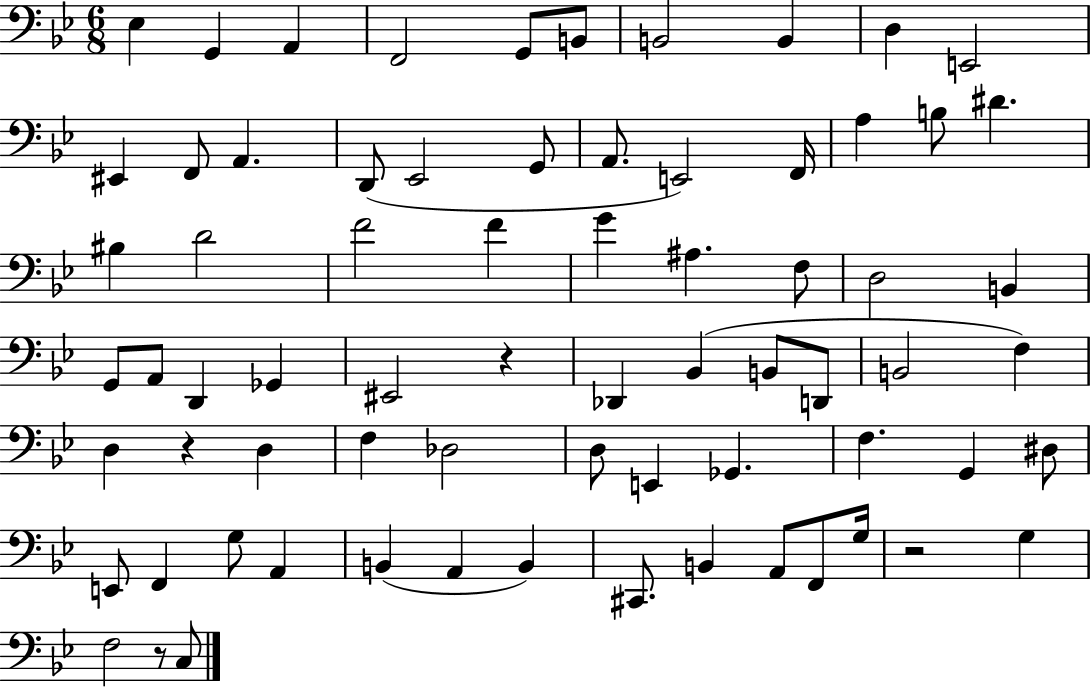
X:1
T:
M:6/8
L:1/8
K:Bb clef=bass
E,2 G,,2 A,,2 | F,,4 G,, =B,, | =B,,4 =B,,2 | D,2 =E,,4 |
^E,,2 F,, A,,3 | (D,, E,,4 G,, | A,,3/2 =E,,4) F,,/2 | A,2 =B, ^D3 |
^B,2 D4 | F4 F2 | G2 ^A,3 F, | D,4 =B,,2 |
G,, A,, D,,2 _G,,2 | ^E,,4 z2 | _D,,2 (B,,2 =B,, =D,, | =B,,4 F,2) |
D,2 z2 D,2 | F,2 _D,4 | D, =E,,2 _G,,3 | F,3 G,,2 ^D, |
=E,, F,,2 G, A,,2 | (=B,,2 A,,2 =B,,2) | ^C,,3/2 =B,,2 A,, F,, G,/2 | z4 G,2 |
F,4 z C, |]